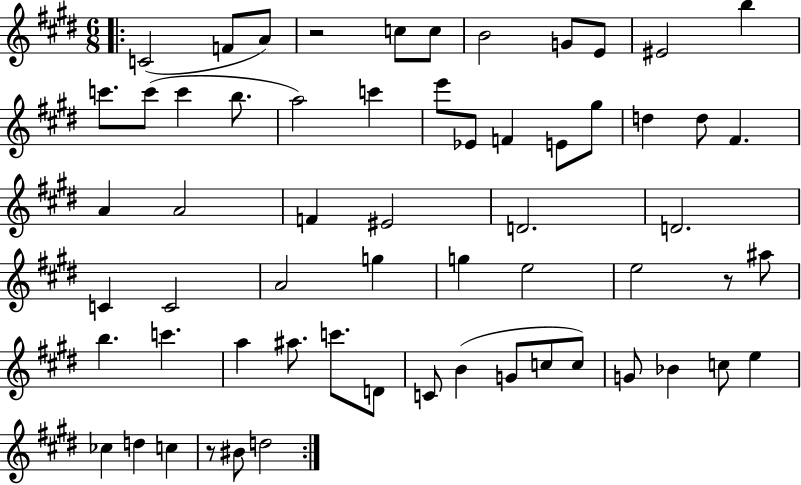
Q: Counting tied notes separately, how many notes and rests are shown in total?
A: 61